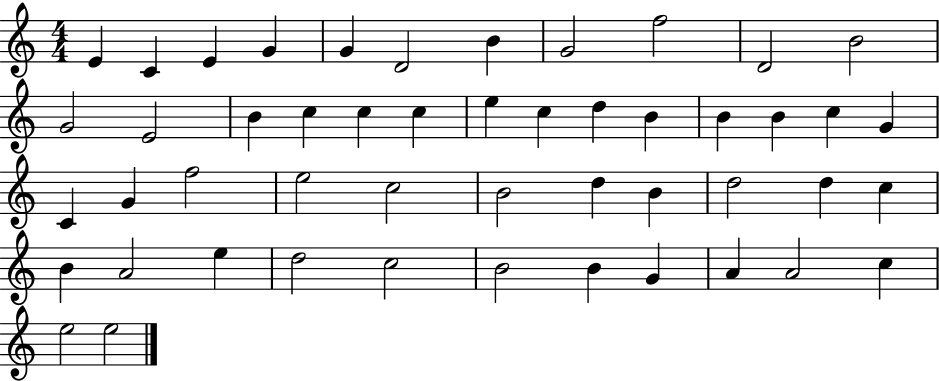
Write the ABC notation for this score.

X:1
T:
M:4/4
L:1/8
K:C
E2 C2 E2 G2 | G2 D4 B2 | G4 f4 | D4 B4 |
G4 E4 | B2 c2 c2 c2 | e2 c2 d2 B2 | B2 B2 c2 G2 |
C2 G2 f4 | e4 c4 | B4 d2 B2 | d4 d2 c2 |
B2 A4 e2 | d4 c4 | B4 B2 G2 | A2 A4 c2 |
e4 e4 |]